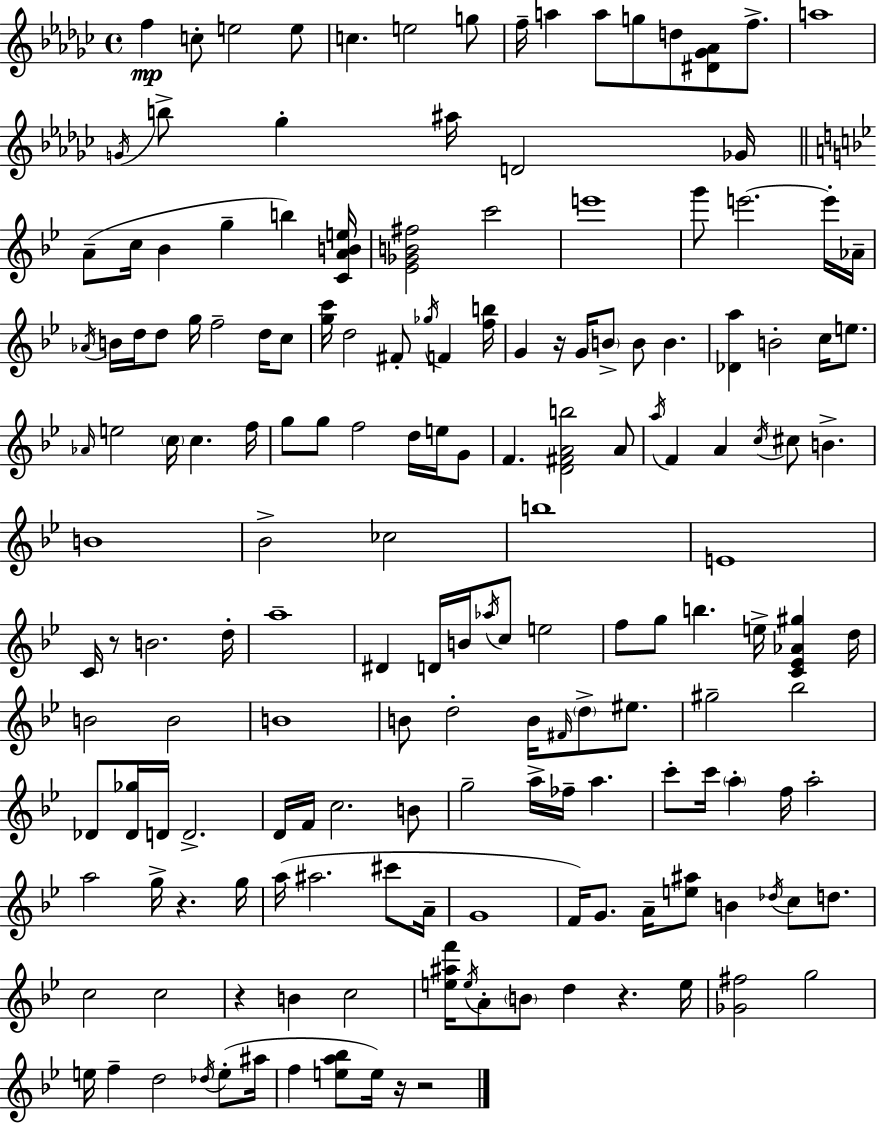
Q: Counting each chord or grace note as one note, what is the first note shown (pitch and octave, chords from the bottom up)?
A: F5